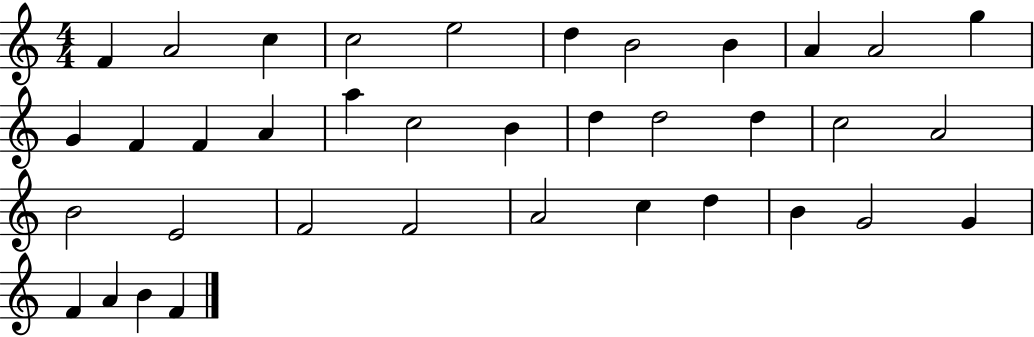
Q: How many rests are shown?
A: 0